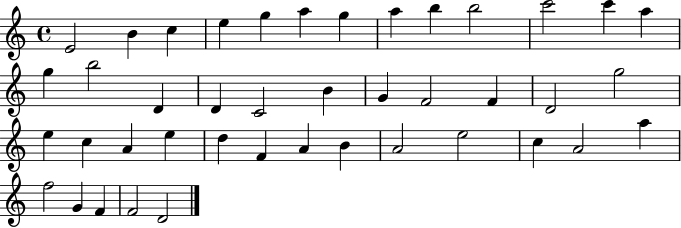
{
  \clef treble
  \time 4/4
  \defaultTimeSignature
  \key c \major
  e'2 b'4 c''4 | e''4 g''4 a''4 g''4 | a''4 b''4 b''2 | c'''2 c'''4 a''4 | \break g''4 b''2 d'4 | d'4 c'2 b'4 | g'4 f'2 f'4 | d'2 g''2 | \break e''4 c''4 a'4 e''4 | d''4 f'4 a'4 b'4 | a'2 e''2 | c''4 a'2 a''4 | \break f''2 g'4 f'4 | f'2 d'2 | \bar "|."
}